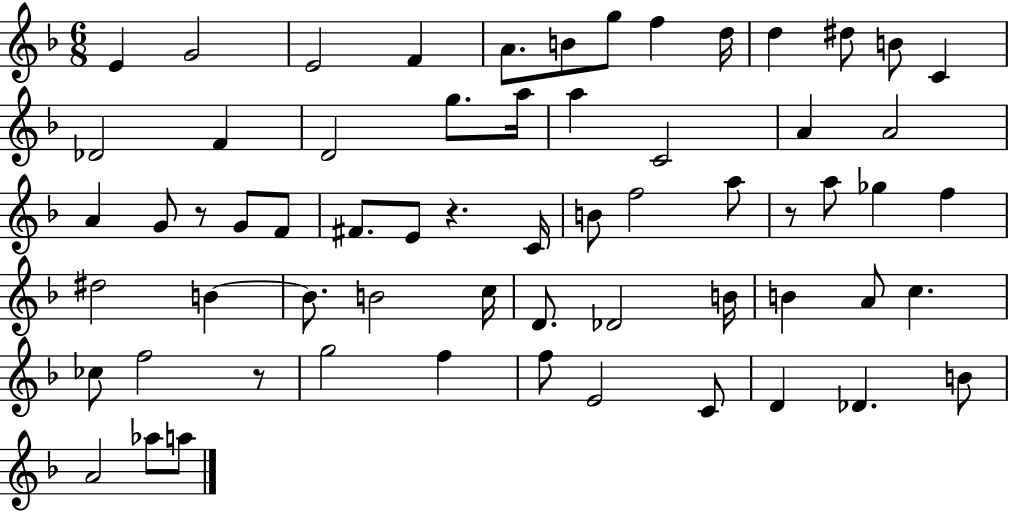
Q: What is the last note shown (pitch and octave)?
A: A5